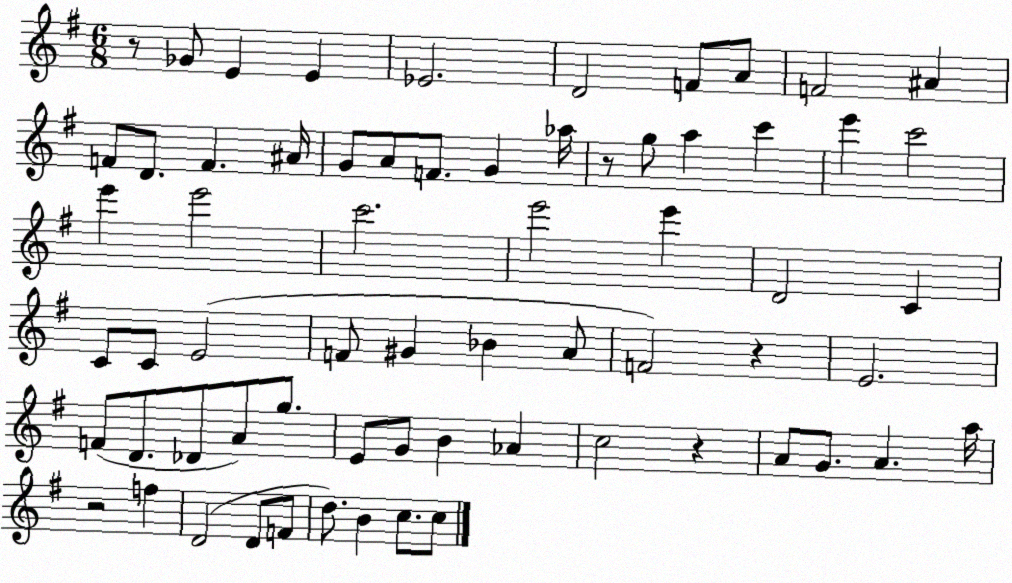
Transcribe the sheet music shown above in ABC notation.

X:1
T:
M:6/8
L:1/8
K:G
z _G E2 E2 | _E6 | D4 =F A | =F4 ^A2 |
=F D3/2 =F3 ^A/2 | G A =F3/2 G2 _a/2 | z g a2 c'2 | e'2 c'4 |
e'2 e'4 | c'6 | e'4 e'2 | D4 C2 |
C C (E4 | =F ^G2 _B2 A | =F4) z2 | E6 |
(=F D3/2 _D A) g3/2 | E G B2 _A2 | c4 z2 | A G3/2 A3 a/2 |
z4 =f2 | (D4 D =F | d3/2) B2 c3/2 c |]